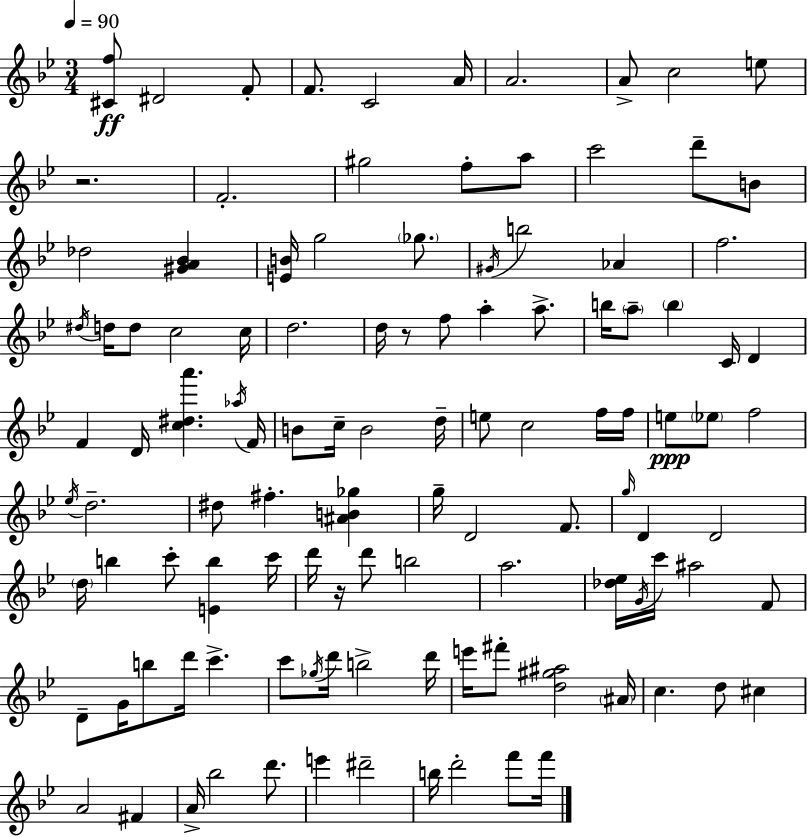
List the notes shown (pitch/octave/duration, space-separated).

[C#4,F5]/e D#4/h F4/e F4/e. C4/h A4/s A4/h. A4/e C5/h E5/e R/h. F4/h. G#5/h F5/e A5/e C6/h D6/e B4/e Db5/h [G#4,A4,Bb4]/q [E4,B4]/s G5/h Gb5/e. {G#4/s} B5/h Ab4/q F5/h. {D#5/s} D5/s D5/e C5/h C5/s D5/h. D5/s R/e F5/e A5/q A5/e. B5/s A5/e B5/q C4/s D4/q F4/q D4/s [C5,D#5,A6]/q. {Ab5/s} F4/s B4/e C5/s B4/h D5/s E5/e C5/h F5/s F5/s E5/e Eb5/e F5/h {Eb5/s} D5/h. D#5/e F#5/q. [A#4,B4,Gb5]/q G5/s D4/h F4/e. {G5/s} D4/q D4/h D5/s B5/q C6/e [E4,B5]/q C6/s D6/s R/s D6/e B5/h A5/h. [Db5,Eb5]/s {G4/s} C6/s A#5/h F4/e D4/e G4/s B5/e D6/s C6/q. C6/e {Gb5/s} D6/s B5/h D6/s E6/s F#6/e [D5,G#5,A#5]/h A#4/s C5/q. D5/e C#5/q A4/h F#4/q A4/s Bb5/h D6/e. E6/q D#6/h B5/s D6/h F6/e F6/s